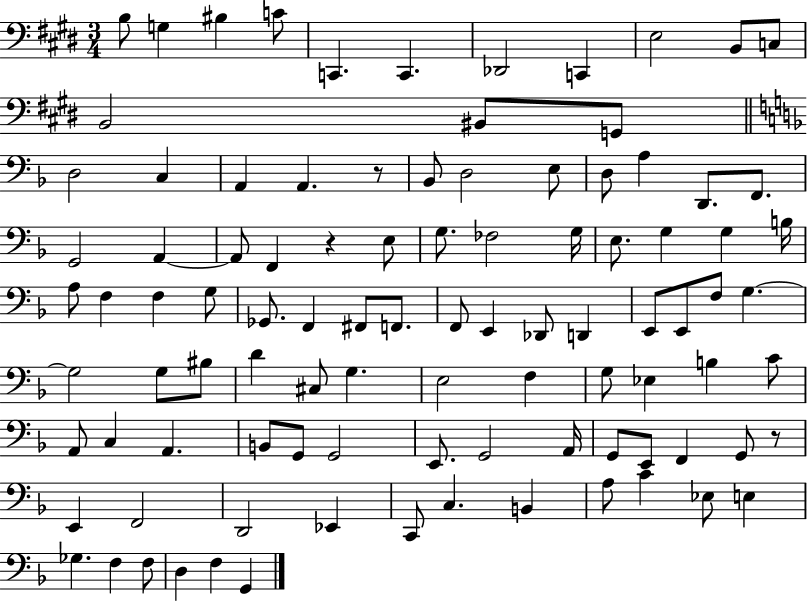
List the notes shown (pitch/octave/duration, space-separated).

B3/e G3/q B#3/q C4/e C2/q. C2/q. Db2/h C2/q E3/h B2/e C3/e B2/h B#2/e G2/e D3/h C3/q A2/q A2/q. R/e Bb2/e D3/h E3/e D3/e A3/q D2/e. F2/e. G2/h A2/q A2/e F2/q R/q E3/e G3/e. Fb3/h G3/s E3/e. G3/q G3/q B3/s A3/e F3/q F3/q G3/e Gb2/e. F2/q F#2/e F2/e. F2/e E2/q Db2/e D2/q E2/e E2/e F3/e G3/q. G3/h G3/e B#3/e D4/q C#3/e G3/q. E3/h F3/q G3/e Eb3/q B3/q C4/e A2/e C3/q A2/q. B2/e G2/e G2/h E2/e. G2/h A2/s G2/e E2/e F2/q G2/e R/e E2/q F2/h D2/h Eb2/q C2/e C3/q. B2/q A3/e C4/q Eb3/e E3/q Gb3/q. F3/q F3/e D3/q F3/q G2/q